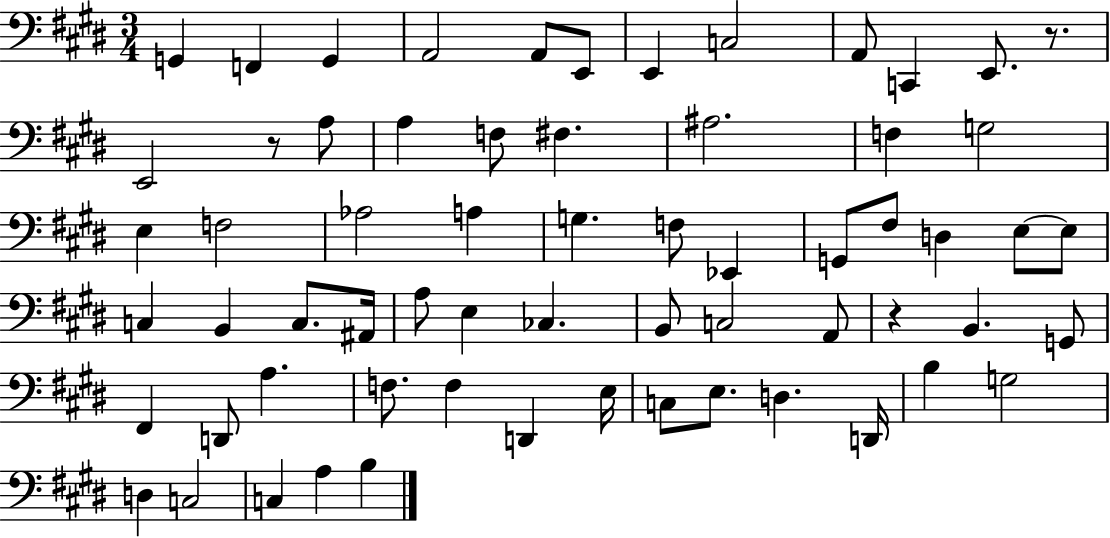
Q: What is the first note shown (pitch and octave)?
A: G2